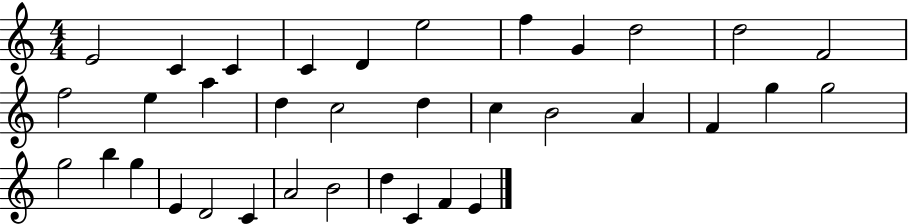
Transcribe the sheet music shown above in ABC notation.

X:1
T:
M:4/4
L:1/8
K:C
E4 C2 C2 | C2 D2 e4 | f2 G2 d4 | d4 F4 |
f4 e2 a2 | d2 c4 d2 | c2 B4 A2 | F2 g2 g4 |
g4 b2 g2 | E2 D4 C2 | A4 B4 | d2 C2 F2 E2 |]